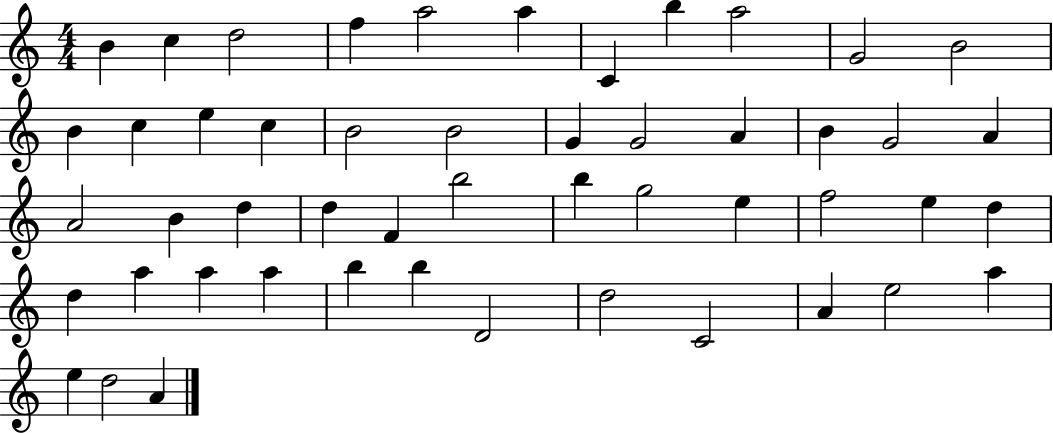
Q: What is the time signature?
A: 4/4